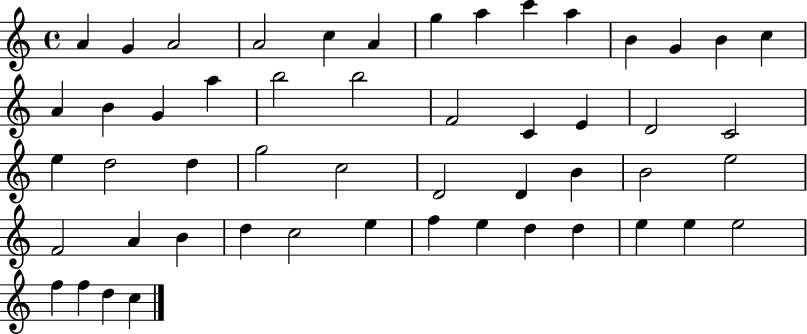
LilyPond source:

{
  \clef treble
  \time 4/4
  \defaultTimeSignature
  \key c \major
  a'4 g'4 a'2 | a'2 c''4 a'4 | g''4 a''4 c'''4 a''4 | b'4 g'4 b'4 c''4 | \break a'4 b'4 g'4 a''4 | b''2 b''2 | f'2 c'4 e'4 | d'2 c'2 | \break e''4 d''2 d''4 | g''2 c''2 | d'2 d'4 b'4 | b'2 e''2 | \break f'2 a'4 b'4 | d''4 c''2 e''4 | f''4 e''4 d''4 d''4 | e''4 e''4 e''2 | \break f''4 f''4 d''4 c''4 | \bar "|."
}